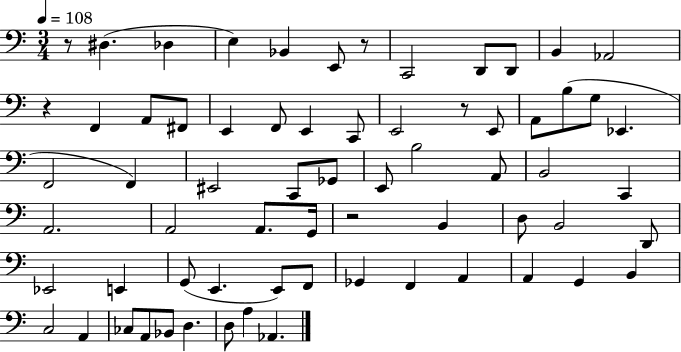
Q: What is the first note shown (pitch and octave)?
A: D#3